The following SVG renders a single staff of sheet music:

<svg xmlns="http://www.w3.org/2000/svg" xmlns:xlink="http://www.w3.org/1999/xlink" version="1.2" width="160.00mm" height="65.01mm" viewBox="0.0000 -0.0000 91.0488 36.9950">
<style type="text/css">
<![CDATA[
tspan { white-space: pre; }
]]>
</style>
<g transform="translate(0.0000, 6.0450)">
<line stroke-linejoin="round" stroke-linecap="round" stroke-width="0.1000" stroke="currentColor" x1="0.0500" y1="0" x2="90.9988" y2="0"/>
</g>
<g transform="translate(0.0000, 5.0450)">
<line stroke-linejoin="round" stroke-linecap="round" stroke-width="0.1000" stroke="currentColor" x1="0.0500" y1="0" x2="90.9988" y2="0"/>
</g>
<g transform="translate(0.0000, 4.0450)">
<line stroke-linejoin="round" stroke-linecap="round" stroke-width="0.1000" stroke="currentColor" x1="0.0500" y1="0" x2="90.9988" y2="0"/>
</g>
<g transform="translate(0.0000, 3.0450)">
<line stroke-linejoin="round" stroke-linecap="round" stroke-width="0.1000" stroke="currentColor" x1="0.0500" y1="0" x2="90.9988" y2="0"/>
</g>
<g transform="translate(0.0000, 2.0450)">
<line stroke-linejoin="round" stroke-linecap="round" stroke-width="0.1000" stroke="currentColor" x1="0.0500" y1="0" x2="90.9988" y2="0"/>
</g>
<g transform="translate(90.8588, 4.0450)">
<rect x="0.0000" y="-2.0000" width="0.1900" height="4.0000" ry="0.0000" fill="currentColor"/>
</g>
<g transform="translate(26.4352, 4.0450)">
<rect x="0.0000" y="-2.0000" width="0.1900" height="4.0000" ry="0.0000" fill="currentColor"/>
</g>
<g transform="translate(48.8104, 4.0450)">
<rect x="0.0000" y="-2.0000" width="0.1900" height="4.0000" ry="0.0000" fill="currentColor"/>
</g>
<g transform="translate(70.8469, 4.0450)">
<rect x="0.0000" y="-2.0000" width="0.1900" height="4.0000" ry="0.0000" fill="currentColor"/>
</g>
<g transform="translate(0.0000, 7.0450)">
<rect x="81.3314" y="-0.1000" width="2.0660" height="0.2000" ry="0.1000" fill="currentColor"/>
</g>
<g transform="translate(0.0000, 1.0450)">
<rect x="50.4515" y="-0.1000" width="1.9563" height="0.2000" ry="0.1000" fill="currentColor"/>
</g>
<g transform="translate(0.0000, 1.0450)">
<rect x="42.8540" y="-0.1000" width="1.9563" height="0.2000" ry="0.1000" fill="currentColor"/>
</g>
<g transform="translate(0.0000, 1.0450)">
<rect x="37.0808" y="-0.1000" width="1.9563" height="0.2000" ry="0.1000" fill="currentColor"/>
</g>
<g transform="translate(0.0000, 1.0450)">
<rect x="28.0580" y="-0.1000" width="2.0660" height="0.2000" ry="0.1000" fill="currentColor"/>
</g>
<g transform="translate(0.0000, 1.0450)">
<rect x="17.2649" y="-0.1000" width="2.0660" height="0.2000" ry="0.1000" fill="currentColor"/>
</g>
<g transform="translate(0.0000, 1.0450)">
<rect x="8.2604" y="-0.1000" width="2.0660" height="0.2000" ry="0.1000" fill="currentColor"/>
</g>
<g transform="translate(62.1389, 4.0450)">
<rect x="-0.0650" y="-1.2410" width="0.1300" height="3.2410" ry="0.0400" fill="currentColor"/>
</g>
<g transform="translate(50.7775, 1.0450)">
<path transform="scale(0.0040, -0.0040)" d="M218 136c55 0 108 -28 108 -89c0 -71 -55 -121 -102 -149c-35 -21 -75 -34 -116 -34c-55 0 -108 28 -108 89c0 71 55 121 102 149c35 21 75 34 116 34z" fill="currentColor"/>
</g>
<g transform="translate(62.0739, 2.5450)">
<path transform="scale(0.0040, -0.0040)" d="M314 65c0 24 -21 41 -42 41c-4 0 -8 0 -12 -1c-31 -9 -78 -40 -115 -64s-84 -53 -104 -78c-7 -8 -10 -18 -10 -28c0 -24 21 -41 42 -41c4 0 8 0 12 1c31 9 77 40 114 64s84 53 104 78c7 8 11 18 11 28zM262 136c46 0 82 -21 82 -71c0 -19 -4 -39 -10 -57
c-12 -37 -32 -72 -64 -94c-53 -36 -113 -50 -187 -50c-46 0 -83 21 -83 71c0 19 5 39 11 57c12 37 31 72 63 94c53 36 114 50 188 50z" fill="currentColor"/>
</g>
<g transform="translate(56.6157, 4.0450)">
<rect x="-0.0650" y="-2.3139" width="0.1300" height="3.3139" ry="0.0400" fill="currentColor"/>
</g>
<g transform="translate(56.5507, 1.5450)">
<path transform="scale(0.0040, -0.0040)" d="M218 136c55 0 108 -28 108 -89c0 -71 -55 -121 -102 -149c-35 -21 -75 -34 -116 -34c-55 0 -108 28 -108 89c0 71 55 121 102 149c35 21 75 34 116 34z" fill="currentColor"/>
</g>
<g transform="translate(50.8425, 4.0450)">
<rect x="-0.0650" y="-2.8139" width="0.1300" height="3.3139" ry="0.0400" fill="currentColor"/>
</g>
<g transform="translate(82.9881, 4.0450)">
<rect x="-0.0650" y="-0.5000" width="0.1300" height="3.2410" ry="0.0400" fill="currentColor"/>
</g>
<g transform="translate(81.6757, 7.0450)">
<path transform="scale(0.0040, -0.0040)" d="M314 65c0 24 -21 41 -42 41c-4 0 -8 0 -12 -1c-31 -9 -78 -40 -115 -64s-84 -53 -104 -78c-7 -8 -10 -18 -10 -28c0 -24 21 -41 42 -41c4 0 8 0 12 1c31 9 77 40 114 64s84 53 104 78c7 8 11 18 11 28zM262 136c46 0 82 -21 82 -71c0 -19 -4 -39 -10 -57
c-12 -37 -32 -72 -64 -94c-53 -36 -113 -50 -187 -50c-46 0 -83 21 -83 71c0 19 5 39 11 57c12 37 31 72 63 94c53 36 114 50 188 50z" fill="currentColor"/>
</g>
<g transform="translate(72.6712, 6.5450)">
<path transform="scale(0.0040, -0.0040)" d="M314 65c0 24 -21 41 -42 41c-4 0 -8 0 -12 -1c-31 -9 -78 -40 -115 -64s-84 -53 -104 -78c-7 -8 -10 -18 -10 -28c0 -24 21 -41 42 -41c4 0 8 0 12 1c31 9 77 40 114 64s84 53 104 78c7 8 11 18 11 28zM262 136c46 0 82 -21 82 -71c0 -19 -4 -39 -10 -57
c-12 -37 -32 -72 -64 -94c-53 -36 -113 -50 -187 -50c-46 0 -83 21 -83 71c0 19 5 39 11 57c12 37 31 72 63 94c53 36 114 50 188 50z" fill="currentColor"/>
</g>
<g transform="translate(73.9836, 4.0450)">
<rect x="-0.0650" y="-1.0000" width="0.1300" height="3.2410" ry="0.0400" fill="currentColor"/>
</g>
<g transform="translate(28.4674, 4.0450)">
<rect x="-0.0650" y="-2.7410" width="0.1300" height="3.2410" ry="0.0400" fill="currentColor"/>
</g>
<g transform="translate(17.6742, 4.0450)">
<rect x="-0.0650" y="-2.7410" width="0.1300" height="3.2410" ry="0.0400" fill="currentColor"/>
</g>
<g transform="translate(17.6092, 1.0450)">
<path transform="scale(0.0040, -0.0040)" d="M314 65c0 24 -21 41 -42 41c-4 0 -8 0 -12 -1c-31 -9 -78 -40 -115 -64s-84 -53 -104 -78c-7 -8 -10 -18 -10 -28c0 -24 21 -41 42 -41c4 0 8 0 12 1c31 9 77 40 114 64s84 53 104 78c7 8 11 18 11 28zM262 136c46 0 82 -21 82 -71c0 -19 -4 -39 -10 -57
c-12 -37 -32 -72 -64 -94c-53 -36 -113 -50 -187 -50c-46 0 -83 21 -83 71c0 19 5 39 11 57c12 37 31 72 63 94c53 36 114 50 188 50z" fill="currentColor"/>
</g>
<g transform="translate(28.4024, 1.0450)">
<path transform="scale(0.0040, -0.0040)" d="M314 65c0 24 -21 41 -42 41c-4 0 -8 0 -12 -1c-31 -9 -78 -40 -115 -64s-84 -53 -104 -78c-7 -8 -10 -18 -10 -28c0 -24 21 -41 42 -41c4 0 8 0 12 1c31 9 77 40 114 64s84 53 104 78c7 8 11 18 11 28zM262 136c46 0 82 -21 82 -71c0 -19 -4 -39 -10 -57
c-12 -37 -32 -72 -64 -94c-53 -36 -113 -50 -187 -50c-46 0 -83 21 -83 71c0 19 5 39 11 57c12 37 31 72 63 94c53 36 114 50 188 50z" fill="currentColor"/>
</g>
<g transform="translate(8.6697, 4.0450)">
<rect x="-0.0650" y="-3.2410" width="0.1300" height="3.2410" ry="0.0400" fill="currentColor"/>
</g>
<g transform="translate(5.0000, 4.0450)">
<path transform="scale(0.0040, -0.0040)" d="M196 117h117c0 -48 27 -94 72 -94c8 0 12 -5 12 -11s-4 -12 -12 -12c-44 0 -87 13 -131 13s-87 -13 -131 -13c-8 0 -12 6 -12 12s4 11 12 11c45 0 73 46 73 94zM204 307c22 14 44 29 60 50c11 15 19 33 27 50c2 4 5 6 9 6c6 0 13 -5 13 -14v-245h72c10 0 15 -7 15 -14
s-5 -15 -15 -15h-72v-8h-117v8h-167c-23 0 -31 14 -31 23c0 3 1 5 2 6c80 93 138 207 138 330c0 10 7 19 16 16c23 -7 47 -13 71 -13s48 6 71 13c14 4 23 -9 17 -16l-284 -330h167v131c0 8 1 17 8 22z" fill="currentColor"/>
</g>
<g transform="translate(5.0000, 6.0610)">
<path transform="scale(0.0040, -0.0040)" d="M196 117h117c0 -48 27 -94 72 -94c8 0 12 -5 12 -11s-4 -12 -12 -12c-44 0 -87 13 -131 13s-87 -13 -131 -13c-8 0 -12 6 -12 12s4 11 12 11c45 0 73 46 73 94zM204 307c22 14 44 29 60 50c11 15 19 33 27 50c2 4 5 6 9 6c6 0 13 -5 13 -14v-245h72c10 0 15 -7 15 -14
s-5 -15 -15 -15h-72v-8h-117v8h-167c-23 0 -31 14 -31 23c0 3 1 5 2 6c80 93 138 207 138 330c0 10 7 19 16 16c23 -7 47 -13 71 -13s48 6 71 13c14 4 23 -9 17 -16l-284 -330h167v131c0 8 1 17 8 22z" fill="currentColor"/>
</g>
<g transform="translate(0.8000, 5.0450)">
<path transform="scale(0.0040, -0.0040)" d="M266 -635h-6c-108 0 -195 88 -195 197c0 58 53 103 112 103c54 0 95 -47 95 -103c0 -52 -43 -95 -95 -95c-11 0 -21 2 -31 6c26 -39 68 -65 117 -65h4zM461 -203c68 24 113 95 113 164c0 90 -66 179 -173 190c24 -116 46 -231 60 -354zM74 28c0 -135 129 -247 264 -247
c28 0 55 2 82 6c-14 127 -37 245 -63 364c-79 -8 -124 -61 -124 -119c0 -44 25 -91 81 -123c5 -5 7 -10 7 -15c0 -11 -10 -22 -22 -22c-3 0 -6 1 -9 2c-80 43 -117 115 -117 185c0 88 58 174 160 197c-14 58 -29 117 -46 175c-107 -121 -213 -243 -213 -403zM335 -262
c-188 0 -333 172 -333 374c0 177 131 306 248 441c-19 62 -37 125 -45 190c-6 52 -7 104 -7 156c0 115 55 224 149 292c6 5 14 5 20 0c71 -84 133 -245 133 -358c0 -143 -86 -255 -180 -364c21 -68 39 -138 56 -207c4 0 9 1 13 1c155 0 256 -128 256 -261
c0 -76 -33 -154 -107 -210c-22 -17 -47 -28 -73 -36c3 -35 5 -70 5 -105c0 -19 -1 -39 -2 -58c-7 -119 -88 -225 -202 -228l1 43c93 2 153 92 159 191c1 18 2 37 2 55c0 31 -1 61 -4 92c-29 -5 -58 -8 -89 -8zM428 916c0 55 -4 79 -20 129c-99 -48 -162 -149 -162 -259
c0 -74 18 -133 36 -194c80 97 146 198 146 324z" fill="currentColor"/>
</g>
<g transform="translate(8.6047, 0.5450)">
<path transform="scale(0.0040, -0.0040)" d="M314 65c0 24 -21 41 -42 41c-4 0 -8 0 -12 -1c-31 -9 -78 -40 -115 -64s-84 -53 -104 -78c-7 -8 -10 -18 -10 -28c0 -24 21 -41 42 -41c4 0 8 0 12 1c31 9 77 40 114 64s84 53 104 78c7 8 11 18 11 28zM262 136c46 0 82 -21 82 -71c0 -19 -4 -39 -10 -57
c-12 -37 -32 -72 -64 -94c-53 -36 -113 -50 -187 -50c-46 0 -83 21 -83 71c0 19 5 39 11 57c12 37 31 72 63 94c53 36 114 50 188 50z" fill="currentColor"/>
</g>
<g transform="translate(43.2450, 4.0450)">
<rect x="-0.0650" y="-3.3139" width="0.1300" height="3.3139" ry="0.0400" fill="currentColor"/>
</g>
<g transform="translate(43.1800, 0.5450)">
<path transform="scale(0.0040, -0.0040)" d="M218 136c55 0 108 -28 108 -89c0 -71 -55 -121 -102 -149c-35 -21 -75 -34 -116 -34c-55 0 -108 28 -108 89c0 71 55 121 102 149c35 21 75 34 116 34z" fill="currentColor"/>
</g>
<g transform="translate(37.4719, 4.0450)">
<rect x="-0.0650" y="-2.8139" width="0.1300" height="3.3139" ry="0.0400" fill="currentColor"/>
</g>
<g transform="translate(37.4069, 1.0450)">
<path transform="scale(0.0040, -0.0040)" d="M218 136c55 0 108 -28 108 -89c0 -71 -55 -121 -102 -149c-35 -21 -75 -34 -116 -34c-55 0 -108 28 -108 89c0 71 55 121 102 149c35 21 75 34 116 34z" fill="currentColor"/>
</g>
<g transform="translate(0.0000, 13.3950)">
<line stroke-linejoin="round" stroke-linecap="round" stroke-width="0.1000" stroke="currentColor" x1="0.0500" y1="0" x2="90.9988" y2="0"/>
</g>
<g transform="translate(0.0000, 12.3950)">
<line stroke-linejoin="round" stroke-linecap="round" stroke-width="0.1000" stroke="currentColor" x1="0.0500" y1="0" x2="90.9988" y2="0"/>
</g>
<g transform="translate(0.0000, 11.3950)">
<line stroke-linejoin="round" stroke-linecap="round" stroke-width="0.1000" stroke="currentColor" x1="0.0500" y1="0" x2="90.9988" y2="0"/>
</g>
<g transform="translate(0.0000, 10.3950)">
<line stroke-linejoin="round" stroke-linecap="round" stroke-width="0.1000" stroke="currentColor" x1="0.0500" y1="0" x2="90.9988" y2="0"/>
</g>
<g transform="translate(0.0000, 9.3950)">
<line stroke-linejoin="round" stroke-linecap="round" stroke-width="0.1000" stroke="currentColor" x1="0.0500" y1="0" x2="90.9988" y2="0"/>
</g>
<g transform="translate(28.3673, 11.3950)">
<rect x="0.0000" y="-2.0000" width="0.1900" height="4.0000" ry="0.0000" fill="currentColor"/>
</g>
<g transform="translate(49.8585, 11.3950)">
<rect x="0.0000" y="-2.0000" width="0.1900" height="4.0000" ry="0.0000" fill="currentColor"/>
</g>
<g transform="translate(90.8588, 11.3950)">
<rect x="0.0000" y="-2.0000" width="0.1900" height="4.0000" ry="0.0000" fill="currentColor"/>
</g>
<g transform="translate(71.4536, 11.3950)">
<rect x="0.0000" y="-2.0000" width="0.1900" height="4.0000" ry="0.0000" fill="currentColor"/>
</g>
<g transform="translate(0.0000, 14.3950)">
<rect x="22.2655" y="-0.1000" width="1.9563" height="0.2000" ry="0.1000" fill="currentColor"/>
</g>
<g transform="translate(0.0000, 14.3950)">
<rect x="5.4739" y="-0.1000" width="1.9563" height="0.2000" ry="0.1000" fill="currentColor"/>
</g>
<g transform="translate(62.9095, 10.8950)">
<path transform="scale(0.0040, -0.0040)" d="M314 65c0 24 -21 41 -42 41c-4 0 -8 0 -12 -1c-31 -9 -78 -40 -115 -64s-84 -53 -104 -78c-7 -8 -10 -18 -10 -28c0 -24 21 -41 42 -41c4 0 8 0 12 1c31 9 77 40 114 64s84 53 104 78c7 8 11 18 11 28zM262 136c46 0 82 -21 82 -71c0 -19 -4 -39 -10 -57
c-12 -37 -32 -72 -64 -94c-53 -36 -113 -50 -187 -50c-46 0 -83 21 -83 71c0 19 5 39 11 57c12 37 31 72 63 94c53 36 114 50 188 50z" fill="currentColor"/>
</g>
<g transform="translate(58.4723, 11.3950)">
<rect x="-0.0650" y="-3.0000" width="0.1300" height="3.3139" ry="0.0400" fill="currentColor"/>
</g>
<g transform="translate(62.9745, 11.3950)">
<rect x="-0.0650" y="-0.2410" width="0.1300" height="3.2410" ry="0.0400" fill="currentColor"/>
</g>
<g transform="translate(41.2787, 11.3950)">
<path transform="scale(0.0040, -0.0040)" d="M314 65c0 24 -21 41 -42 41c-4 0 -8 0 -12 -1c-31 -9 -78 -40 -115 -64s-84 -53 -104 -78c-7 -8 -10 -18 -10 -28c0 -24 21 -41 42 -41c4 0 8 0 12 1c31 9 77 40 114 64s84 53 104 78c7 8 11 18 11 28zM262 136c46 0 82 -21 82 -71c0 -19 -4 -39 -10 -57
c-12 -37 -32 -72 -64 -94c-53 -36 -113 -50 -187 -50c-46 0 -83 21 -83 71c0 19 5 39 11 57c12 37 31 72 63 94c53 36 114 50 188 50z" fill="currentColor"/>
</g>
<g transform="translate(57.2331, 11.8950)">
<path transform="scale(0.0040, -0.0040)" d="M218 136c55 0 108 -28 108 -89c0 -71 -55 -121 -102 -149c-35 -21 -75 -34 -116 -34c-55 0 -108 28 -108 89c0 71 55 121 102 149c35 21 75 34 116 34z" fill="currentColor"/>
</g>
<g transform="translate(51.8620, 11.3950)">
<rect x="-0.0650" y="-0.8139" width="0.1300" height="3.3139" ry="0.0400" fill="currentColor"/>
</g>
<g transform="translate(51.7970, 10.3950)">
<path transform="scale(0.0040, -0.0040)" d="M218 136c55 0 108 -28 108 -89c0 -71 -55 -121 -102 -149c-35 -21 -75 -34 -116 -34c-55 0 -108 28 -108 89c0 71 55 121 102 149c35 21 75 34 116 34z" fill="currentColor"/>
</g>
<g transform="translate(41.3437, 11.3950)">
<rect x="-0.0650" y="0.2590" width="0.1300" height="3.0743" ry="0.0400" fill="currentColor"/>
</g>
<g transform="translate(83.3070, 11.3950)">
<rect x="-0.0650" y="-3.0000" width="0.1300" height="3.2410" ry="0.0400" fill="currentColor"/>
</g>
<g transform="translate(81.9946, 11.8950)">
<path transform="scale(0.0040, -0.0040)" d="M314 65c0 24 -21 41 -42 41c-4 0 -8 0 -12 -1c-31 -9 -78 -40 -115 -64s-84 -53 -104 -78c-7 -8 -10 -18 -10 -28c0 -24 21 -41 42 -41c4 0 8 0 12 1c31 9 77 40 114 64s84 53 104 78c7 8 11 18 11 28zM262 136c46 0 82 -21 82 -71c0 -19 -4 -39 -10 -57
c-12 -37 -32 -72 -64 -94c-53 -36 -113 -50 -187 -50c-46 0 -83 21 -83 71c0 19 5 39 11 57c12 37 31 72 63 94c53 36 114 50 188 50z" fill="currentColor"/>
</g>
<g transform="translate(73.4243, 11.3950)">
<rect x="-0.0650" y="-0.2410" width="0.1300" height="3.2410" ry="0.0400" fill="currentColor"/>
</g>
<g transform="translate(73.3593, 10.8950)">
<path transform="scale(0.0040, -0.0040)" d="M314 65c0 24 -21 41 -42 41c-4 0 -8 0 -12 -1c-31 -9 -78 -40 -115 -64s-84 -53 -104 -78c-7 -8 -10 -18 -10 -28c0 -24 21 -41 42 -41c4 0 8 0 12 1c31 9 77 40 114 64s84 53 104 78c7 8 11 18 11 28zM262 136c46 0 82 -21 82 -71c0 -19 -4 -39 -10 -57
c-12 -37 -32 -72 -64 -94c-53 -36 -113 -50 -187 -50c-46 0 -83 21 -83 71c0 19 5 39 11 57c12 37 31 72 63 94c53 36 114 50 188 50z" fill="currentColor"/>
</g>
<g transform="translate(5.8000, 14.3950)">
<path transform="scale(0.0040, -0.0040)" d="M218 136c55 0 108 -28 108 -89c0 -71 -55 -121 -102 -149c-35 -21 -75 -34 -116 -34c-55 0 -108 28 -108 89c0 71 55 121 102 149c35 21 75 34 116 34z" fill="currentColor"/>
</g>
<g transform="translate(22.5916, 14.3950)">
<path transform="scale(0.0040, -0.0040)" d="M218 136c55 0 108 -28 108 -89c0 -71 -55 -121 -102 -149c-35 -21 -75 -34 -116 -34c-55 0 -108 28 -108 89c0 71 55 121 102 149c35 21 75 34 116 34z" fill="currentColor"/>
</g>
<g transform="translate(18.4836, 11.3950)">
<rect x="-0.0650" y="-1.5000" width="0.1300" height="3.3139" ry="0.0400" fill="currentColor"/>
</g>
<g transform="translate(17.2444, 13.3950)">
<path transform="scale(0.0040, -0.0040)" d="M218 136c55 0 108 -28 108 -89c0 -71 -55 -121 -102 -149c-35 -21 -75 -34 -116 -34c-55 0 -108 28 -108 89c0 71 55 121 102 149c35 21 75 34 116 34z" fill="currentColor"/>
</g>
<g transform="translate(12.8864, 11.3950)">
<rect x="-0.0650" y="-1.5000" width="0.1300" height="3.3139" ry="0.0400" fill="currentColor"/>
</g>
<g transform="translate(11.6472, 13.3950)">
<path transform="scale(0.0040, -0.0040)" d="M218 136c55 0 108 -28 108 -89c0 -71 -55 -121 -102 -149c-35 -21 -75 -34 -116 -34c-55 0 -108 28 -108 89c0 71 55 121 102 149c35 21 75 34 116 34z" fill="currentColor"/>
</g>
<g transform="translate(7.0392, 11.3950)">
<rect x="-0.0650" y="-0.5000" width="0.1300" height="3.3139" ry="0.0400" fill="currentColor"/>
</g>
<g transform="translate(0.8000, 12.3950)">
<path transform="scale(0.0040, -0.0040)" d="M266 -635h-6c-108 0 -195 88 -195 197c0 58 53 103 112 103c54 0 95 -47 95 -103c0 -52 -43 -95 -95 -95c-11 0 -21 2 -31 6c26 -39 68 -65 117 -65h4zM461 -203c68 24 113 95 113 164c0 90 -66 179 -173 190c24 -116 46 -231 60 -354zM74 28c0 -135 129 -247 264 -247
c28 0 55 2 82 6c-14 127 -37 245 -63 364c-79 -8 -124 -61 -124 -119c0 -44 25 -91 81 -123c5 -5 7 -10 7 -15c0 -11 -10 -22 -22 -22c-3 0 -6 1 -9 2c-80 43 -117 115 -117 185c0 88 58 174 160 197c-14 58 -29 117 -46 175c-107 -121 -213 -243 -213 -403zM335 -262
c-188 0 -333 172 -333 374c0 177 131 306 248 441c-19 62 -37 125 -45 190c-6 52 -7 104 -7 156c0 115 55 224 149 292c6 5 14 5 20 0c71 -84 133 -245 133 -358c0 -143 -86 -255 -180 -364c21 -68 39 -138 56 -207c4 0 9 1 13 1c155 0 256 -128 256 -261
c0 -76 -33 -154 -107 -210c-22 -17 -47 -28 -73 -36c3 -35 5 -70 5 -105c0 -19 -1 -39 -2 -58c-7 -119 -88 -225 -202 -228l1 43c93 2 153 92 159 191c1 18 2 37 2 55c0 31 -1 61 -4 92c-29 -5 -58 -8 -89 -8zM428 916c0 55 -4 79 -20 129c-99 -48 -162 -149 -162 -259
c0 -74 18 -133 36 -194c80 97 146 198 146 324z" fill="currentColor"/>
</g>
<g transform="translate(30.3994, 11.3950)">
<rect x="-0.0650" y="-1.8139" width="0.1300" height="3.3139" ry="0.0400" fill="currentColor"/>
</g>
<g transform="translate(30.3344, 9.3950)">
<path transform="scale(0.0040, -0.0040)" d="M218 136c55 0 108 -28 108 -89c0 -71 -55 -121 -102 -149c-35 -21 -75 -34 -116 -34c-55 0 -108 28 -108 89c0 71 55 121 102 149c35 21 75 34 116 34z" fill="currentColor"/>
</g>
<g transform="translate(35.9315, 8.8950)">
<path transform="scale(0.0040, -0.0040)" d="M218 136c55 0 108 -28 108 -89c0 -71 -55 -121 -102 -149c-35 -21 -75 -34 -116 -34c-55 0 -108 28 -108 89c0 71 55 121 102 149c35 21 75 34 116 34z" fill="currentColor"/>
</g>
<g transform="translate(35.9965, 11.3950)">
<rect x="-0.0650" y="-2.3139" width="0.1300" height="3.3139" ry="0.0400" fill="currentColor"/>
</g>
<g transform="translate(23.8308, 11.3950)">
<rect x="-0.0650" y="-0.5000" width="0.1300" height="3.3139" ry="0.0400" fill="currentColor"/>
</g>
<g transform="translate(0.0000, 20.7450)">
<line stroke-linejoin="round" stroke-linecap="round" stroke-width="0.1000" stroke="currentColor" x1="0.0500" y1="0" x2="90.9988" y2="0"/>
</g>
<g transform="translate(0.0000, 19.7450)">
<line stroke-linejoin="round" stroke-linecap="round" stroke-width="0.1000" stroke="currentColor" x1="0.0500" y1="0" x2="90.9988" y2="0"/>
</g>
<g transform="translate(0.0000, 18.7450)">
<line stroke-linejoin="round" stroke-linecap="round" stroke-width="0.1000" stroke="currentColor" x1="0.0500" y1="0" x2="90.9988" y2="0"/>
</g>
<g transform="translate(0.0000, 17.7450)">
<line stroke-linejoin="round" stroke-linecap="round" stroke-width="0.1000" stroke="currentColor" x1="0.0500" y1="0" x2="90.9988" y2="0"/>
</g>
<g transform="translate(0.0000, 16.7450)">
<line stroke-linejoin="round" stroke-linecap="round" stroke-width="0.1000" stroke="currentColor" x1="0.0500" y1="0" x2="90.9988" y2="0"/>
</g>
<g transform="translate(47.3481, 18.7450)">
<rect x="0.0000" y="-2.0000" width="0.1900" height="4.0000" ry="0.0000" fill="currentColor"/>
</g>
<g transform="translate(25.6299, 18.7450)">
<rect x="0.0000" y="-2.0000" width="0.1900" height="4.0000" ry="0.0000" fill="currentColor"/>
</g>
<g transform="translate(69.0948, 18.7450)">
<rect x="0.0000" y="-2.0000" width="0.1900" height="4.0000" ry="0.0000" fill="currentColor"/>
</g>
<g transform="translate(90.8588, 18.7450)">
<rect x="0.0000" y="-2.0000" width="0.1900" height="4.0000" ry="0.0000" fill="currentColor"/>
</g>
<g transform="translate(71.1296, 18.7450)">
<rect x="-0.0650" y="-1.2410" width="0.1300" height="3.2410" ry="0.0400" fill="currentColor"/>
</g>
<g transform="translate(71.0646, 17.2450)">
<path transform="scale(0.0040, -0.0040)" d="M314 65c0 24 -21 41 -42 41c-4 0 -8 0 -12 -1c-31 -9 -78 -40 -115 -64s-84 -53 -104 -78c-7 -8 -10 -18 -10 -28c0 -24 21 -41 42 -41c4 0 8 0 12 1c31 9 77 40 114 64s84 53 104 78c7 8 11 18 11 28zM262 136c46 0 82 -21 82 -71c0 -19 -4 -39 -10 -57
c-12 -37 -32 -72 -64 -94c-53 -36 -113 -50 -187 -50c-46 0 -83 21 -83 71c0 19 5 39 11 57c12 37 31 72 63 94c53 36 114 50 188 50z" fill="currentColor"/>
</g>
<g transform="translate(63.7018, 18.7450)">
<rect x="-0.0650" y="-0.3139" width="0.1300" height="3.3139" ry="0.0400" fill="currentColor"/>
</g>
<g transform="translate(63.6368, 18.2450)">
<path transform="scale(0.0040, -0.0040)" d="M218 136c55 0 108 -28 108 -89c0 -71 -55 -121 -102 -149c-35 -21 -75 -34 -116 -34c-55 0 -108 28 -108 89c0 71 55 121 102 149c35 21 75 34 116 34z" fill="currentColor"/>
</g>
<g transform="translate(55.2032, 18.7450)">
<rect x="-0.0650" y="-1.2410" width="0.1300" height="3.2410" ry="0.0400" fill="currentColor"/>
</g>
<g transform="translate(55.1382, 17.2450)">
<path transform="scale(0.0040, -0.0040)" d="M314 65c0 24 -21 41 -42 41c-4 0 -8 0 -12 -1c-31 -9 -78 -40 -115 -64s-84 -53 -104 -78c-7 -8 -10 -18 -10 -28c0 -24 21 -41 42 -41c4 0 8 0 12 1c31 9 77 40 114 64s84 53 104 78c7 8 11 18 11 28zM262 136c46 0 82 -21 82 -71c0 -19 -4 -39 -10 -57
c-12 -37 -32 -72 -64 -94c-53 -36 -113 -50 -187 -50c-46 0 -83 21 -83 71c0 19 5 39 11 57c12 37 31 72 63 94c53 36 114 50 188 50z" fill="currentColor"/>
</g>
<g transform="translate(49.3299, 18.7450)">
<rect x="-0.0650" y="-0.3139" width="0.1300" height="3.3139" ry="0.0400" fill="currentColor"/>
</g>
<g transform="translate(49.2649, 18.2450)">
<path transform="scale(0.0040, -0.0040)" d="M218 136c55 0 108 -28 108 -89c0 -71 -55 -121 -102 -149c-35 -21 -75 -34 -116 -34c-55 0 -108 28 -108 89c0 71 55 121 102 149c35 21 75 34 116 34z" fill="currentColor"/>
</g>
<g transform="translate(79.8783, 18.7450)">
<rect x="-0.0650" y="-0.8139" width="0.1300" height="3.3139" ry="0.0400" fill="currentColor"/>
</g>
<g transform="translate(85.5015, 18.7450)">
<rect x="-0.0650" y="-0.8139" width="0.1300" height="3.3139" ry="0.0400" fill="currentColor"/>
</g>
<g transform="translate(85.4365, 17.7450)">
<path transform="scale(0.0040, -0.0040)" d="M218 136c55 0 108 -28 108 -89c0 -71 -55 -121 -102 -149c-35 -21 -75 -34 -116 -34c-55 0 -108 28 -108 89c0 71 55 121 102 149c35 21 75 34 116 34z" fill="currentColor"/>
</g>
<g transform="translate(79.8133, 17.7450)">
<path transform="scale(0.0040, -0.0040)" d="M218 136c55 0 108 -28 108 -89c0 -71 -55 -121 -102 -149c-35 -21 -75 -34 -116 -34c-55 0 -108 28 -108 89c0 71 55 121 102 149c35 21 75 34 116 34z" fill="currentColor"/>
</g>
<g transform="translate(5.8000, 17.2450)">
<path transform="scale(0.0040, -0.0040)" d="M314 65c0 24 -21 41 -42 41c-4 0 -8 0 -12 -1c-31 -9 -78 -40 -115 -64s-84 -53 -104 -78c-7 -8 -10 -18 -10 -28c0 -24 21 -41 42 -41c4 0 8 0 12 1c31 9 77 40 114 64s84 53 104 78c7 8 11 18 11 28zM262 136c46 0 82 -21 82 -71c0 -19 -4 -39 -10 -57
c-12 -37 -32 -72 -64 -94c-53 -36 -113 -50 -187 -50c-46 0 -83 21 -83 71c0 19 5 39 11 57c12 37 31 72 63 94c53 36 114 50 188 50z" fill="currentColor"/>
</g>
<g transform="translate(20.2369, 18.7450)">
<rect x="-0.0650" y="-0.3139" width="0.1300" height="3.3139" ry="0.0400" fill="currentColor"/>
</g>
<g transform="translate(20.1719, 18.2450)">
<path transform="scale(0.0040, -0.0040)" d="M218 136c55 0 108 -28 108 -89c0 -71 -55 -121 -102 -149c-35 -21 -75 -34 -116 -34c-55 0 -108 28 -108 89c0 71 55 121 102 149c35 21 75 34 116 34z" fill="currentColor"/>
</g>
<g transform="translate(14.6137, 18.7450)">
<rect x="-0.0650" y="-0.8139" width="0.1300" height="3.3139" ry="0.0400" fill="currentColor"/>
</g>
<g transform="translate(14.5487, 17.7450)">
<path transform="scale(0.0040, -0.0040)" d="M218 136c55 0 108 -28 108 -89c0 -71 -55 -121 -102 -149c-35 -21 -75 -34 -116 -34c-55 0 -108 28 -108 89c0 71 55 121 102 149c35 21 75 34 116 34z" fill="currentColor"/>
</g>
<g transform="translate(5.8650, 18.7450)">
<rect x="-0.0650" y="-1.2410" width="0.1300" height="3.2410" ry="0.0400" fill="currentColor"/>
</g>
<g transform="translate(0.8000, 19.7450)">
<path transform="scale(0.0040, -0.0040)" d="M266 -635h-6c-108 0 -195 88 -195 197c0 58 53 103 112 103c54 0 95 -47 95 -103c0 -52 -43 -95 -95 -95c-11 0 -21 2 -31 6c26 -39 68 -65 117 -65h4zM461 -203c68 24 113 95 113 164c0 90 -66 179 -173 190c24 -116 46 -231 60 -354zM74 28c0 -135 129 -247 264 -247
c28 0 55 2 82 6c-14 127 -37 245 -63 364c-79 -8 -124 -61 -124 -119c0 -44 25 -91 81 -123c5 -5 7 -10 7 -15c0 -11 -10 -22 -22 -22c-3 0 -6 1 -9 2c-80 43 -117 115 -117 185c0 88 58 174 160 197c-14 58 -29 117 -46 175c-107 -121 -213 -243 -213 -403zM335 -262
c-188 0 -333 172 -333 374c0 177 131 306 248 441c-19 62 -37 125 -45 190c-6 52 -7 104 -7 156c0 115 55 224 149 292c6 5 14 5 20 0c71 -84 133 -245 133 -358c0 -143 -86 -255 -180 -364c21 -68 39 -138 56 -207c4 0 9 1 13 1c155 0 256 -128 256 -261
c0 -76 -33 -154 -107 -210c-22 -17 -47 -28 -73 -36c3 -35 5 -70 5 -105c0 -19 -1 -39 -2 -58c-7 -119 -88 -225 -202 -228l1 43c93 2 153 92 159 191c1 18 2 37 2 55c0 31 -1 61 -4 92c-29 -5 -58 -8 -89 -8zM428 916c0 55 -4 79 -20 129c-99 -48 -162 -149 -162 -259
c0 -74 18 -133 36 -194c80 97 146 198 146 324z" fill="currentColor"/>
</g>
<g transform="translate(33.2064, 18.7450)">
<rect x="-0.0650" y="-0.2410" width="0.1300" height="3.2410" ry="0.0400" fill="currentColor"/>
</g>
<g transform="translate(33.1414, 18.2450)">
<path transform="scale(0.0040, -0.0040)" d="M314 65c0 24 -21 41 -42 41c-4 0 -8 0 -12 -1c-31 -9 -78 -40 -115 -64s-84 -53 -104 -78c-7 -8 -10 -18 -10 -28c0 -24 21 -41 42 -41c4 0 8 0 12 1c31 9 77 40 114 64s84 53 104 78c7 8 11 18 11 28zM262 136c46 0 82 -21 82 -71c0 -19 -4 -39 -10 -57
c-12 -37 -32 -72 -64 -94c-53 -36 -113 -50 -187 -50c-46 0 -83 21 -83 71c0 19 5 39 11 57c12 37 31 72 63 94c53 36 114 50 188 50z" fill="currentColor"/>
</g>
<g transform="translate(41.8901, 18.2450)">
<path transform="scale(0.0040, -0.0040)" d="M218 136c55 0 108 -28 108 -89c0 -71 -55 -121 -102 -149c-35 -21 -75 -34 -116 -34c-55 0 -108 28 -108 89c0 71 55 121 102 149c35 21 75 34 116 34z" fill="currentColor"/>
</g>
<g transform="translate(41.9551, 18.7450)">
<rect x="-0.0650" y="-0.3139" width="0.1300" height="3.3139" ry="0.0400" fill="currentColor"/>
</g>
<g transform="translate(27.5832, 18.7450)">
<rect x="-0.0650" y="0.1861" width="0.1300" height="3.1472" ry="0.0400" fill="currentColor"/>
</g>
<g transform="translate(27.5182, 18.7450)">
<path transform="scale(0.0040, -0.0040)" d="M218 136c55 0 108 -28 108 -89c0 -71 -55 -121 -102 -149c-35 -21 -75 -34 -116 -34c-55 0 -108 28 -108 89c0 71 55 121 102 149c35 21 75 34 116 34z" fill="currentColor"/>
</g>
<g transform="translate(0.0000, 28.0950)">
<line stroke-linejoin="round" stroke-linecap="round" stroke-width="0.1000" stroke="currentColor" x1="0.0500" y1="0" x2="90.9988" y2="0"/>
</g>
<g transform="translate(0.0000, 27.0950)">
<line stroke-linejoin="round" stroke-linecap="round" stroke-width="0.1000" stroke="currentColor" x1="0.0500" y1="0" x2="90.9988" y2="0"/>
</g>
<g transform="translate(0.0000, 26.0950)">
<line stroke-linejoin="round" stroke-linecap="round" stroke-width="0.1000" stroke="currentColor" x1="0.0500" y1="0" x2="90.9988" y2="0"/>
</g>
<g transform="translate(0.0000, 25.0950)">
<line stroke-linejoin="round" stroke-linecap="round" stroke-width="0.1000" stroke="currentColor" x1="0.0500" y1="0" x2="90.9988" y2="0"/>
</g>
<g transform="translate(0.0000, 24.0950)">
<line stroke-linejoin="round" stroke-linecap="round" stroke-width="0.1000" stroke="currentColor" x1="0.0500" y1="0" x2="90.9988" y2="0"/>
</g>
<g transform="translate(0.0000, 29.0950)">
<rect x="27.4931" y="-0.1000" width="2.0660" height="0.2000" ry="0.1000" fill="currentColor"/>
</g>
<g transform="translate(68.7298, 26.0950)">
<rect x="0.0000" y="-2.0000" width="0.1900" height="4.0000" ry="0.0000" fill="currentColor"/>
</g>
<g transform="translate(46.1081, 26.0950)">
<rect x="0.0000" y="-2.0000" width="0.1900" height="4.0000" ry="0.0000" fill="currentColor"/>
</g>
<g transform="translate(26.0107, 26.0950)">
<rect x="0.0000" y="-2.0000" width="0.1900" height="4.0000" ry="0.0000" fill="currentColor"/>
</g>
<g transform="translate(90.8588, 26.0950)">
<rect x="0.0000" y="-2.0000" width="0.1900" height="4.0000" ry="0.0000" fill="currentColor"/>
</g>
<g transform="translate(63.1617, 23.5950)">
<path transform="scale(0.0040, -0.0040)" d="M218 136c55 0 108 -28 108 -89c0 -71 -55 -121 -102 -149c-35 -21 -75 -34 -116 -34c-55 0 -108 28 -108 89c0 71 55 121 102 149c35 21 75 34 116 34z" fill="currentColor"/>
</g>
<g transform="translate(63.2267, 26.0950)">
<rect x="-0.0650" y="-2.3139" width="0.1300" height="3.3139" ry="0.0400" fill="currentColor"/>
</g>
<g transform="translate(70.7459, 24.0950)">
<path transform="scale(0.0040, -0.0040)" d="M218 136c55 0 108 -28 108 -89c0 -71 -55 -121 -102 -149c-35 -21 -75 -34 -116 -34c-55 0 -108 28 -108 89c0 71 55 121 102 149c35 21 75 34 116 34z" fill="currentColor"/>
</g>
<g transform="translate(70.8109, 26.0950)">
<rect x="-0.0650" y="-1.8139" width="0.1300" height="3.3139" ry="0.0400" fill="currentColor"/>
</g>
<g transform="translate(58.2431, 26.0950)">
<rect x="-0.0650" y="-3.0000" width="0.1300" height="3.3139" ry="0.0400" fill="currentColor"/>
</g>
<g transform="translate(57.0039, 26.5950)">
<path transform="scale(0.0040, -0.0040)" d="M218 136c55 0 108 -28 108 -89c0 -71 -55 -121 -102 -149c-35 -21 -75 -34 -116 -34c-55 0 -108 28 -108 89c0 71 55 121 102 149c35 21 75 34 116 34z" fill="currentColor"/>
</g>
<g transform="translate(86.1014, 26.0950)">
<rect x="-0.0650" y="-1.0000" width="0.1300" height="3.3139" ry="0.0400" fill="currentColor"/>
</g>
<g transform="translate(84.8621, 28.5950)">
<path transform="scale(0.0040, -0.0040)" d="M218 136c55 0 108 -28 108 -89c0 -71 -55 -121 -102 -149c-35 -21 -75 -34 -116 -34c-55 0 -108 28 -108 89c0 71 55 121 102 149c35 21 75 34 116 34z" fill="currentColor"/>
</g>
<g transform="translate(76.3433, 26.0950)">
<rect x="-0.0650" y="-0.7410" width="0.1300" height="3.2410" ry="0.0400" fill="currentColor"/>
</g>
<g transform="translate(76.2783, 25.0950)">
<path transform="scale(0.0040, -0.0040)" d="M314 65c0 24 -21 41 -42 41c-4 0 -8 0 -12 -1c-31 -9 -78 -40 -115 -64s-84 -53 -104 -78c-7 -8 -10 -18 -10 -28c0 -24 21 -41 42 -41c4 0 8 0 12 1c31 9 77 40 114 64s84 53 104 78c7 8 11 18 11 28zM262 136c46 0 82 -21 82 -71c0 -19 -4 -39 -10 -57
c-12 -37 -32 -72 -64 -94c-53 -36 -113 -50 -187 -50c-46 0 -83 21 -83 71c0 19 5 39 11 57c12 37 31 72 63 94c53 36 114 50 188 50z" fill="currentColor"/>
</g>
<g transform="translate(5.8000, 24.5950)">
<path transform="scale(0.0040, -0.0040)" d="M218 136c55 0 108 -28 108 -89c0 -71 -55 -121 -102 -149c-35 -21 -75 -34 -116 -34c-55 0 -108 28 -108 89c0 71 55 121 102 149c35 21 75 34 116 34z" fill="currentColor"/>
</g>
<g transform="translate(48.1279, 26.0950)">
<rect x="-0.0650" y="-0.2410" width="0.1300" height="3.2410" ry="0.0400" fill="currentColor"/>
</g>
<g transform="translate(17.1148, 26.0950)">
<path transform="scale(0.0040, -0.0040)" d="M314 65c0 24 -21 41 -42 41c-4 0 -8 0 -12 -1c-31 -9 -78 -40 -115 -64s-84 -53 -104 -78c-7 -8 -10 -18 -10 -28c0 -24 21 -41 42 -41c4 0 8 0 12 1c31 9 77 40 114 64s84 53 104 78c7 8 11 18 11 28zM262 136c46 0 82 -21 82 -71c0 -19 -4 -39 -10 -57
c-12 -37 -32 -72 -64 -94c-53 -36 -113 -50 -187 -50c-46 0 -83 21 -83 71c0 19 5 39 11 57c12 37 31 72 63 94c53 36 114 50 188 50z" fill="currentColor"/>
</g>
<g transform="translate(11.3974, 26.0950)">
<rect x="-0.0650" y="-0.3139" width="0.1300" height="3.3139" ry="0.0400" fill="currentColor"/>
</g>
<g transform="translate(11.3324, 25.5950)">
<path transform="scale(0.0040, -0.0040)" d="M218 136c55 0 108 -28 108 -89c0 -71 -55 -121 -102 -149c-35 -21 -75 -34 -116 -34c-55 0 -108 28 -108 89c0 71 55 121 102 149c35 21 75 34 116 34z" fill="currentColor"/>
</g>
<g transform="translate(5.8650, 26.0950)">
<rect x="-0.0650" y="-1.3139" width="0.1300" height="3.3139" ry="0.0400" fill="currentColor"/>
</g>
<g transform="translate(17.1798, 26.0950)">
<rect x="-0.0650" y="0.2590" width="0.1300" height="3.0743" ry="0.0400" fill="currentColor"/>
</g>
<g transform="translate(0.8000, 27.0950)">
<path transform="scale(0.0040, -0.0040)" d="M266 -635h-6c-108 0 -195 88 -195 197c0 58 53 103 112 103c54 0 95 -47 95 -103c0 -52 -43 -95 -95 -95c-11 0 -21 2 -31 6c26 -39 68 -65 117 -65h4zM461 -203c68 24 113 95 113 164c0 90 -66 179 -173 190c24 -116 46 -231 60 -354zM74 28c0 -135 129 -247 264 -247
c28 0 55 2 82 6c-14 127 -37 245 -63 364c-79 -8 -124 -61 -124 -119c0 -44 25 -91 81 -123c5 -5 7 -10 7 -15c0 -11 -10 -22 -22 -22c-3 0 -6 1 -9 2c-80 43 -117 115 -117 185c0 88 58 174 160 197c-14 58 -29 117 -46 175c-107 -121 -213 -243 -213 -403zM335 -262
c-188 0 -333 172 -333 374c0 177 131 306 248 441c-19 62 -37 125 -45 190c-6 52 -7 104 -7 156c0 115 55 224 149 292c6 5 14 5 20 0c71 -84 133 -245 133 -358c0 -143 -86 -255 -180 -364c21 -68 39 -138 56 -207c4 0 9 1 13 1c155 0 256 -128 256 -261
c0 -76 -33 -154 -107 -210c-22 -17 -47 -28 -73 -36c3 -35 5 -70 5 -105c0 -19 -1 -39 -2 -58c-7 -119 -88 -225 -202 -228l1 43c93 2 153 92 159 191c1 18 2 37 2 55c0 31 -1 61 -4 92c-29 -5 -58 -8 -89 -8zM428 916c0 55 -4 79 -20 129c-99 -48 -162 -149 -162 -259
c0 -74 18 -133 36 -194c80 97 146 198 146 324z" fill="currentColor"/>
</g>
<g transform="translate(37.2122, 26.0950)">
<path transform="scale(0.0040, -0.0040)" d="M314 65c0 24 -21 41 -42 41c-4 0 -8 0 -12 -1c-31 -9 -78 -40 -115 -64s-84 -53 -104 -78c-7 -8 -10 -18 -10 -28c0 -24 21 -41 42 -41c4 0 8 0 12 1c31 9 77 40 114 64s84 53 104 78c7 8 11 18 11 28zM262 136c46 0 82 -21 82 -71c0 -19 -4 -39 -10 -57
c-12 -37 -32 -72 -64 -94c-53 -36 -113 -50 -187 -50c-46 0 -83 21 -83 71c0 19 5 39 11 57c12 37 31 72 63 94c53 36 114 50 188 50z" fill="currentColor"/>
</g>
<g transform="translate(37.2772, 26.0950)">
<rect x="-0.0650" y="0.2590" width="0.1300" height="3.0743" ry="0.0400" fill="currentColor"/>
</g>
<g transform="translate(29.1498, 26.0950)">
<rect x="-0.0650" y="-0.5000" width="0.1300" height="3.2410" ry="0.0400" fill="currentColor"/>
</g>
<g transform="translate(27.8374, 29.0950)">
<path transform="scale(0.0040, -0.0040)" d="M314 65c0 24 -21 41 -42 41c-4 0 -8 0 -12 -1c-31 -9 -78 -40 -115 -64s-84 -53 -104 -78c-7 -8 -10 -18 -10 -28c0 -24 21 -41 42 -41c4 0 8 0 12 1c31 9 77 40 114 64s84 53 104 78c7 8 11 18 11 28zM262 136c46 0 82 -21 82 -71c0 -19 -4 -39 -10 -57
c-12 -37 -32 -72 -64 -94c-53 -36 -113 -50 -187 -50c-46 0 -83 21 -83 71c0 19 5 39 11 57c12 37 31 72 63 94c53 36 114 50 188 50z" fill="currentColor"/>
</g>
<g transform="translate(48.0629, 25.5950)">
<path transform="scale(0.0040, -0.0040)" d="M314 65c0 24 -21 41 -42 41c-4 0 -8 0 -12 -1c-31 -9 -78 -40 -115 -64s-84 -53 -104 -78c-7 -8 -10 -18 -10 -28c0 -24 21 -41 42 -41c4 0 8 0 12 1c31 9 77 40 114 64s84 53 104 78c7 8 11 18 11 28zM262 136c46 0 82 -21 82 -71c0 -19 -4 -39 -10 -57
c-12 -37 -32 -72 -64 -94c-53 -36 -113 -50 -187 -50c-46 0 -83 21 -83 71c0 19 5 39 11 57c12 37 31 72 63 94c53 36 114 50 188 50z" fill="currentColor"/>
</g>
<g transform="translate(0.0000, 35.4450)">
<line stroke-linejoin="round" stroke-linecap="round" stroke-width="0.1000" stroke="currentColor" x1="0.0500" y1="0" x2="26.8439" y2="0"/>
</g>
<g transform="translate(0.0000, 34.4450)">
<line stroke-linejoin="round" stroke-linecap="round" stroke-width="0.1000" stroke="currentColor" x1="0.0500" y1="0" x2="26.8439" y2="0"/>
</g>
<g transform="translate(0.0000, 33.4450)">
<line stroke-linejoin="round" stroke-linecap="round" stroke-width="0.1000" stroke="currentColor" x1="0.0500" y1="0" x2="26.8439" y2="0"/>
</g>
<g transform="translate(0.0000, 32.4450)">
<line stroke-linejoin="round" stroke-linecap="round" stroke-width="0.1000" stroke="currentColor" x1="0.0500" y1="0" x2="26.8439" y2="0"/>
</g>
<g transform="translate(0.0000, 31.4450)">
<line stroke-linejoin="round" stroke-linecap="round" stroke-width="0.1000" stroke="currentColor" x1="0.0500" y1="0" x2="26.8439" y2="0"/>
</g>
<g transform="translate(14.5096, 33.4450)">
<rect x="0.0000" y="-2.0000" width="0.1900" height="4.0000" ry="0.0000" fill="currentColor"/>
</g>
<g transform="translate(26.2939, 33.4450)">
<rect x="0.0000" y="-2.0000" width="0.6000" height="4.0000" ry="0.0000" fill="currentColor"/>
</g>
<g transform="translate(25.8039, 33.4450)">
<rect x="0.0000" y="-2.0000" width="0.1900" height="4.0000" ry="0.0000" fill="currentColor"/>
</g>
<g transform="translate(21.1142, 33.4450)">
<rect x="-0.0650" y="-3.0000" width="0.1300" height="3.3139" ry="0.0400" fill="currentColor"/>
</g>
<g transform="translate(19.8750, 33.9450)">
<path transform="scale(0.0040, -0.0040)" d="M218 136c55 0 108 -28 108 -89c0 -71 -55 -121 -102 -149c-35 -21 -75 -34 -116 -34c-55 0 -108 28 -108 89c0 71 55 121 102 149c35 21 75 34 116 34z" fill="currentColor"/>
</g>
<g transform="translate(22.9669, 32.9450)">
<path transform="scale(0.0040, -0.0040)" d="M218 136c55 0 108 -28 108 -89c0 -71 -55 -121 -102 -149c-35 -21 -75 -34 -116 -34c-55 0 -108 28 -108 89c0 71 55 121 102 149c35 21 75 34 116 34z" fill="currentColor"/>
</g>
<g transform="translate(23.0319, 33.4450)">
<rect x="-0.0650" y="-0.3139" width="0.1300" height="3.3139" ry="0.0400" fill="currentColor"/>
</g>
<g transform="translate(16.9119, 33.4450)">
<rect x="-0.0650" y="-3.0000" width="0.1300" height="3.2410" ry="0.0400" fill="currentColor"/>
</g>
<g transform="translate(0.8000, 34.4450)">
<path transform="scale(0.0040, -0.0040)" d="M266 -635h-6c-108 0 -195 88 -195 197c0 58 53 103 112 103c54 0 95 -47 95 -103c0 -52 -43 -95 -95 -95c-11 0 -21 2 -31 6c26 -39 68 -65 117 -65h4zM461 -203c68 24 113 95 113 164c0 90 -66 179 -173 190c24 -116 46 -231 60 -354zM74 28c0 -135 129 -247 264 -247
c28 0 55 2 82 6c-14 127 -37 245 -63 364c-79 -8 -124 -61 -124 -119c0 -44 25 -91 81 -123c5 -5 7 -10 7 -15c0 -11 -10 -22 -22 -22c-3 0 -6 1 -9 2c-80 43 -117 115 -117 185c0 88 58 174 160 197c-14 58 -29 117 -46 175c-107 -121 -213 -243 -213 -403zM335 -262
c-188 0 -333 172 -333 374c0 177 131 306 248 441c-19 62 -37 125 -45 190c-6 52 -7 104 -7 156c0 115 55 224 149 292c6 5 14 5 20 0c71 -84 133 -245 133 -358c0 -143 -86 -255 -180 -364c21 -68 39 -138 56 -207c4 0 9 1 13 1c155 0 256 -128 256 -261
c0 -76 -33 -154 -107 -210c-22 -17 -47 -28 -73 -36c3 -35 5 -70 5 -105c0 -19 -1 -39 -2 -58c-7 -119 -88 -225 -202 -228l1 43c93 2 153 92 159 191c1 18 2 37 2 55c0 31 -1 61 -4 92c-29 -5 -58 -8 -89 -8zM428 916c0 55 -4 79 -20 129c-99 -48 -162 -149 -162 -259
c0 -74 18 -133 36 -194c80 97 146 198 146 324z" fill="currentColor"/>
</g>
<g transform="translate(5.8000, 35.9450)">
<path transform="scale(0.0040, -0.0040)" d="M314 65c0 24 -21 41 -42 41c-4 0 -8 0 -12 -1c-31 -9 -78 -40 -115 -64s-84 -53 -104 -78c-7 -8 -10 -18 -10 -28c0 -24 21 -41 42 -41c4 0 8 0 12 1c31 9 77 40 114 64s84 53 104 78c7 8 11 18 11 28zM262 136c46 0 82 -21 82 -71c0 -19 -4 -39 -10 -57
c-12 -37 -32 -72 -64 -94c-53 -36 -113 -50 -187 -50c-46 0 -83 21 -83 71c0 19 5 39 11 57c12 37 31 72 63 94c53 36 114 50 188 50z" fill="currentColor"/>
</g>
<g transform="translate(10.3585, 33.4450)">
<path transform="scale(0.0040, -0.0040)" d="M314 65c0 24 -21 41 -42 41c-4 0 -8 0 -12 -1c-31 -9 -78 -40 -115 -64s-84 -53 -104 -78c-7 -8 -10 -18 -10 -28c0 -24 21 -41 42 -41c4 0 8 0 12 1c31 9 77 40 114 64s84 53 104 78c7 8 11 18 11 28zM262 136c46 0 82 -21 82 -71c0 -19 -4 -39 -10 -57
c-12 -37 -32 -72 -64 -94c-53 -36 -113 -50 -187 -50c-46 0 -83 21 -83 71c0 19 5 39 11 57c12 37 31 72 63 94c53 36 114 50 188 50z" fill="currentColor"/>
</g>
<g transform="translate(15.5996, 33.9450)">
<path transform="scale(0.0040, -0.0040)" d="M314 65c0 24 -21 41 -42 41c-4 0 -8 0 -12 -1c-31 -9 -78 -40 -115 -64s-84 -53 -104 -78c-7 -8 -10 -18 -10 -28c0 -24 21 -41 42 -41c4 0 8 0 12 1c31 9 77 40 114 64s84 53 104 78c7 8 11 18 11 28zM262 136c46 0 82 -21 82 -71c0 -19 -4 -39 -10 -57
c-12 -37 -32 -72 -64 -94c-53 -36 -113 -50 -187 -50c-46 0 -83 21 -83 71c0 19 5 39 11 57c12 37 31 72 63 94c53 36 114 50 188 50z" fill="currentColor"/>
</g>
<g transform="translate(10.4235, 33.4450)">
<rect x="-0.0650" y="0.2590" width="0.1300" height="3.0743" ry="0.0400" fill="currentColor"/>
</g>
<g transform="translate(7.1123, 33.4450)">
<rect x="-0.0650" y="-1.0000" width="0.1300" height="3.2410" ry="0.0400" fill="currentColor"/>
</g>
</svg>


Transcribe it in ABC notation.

X:1
T:
M:4/4
L:1/8
K:C
b4 a4 | a4 a2 b2 | a2 g2 e4 | D4 C4 |
C2 E2 E2 C2 | f2 g2 B4 | d2 A2 c4 | c4 A4 |
e4 d2 c2 | B2 c4 c2 | c2 e4 c2 | e4 d2 d2 |
e2 c2 B4 | C4 B4 | c4 A2 g2 | f2 d4 D2 |
D4 B4 | A4 A2 c2 |]